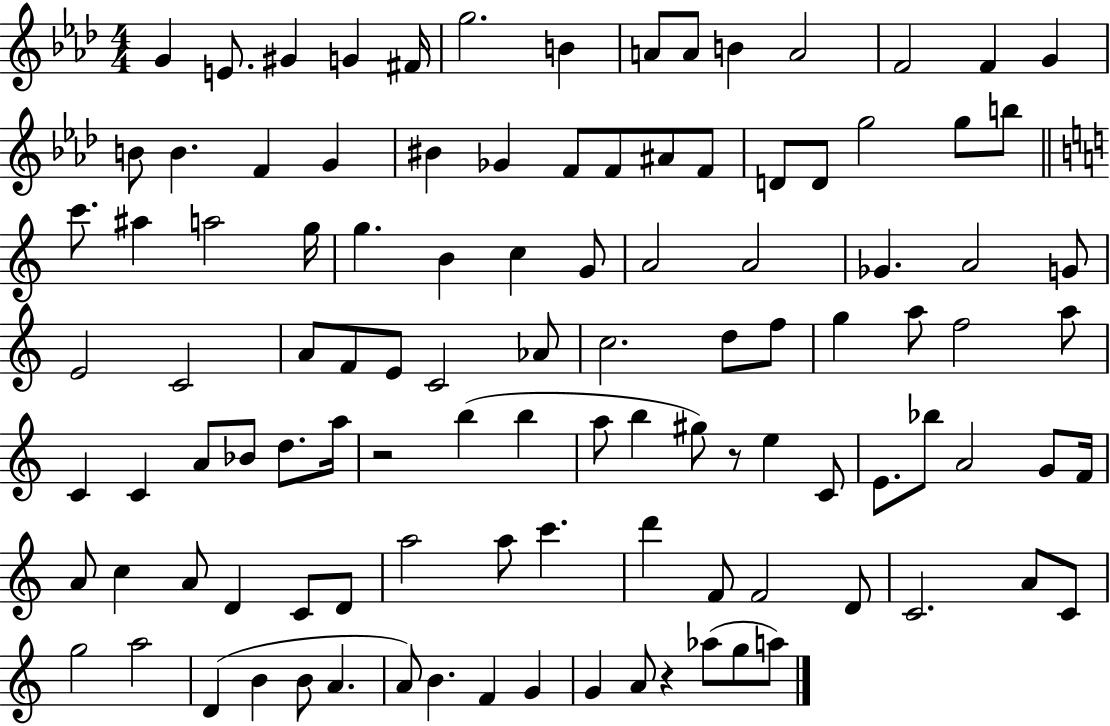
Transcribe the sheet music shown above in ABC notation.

X:1
T:
M:4/4
L:1/8
K:Ab
G2 =E3/2 ^G2 =G2 ^F/2 | g6 =B2 | =A =A =B2 =A4 | F4 F2 G2 |
=B =B3 F2 G2 | ^B2 _G2 F F ^A F | =D =D g4 g =b ||
K:C
c'3/2 ^a2 =a4 g/2 | g3 B2 c2 G | A4 A4 | _G3 A4 =G |
E4 C4 | A F E C4 _A | c6 d f | g2 a f4 a |
C2 C2 A _B d3/2 a/2 | z4 (b2 b2 | a b2 ^g) z e2 C | E3/2 _b A4 G F/2 |
A c2 A D2 C D | a4 a c'3 | d'2 F F4 D | C6 A C |
g4 a4 | (D2 B2 B A3 | A) B3 F2 G2 | G2 A z2 (_a g =a) |]